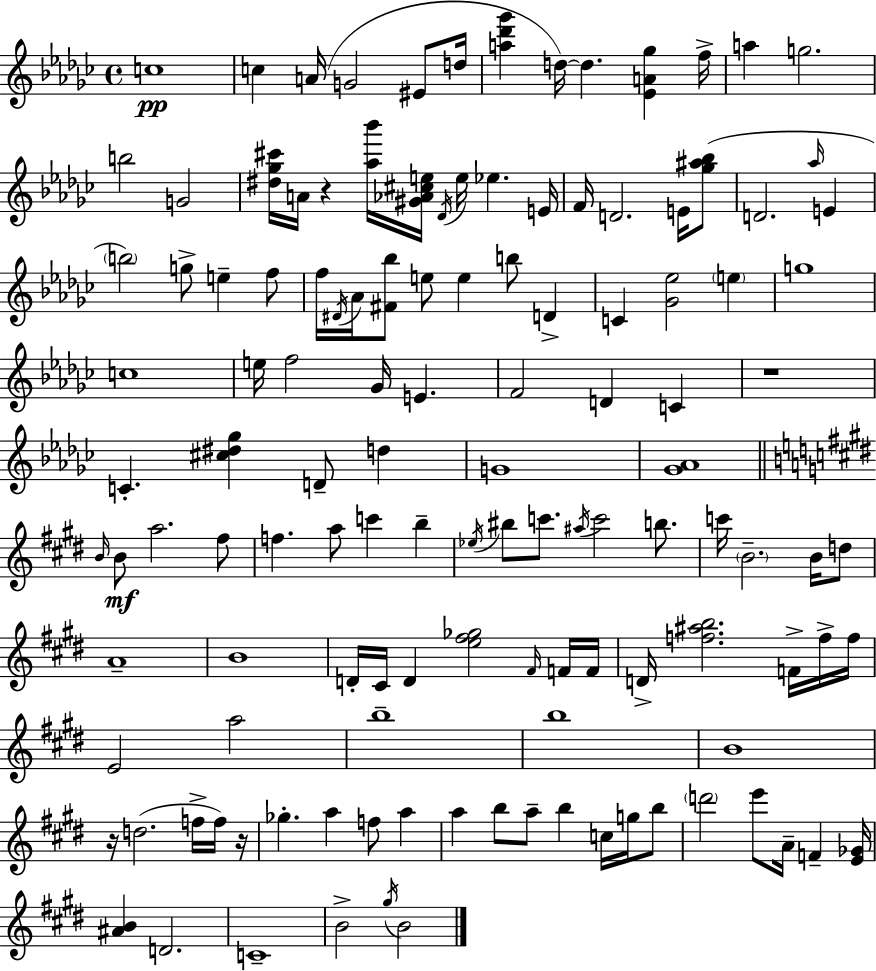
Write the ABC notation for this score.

X:1
T:
M:C
L:1/8
K:Ebm
!pp!=c8 | =c2 (=A/2 =G4 ^E =d/2 | [=ad'g']2 =d/2-) =d3 [E=Ag]2 !accent!f/2 | =a2 =g6 |
=b4 =G4 | [^dg^c']/2 =A/2 z2 [_ab']/2 [^G_A^c=e]/2 {/_D/2} =e/2 _e3 =E/2 | F/2 =D6 =E/2 ([g^ab] | =D6 {a/2} =E2 |
=b4) !accent!=g !tenuto!=e2 f | f/2 {/^D/2} A/2 [^Fb] =e =e2 =b !accent!=D2 | =C2 [Ge]4 =e2 | =g8 |
=c8 | =e/2 f4 G/2 =E3 | F4 =D2 =C2 | z8 |
.=C3 [^c^dg]2 !tenuto!=D =d2 | =G8 | [GA]8 ||
K:E
{B/2} !mf!B a6 f | =f3 a =c'2 !tenuto!b2 | {/_e/2} ^b =c'3/2 {/^a/2} =c'4 =b3/2 | =c'/2 !tenuto!B6 B/2 =d |
!tenuto!A8 | B8 | .=D/2 C/2 =D2 [ef_g]4 {F/2} =F/2 =F/2 | !accent!=D/2 [=f^ab]6 !accent!=F/2 !accent!=f/2 =f/2 |
E4 a4 | !tenuto!b8 | b8 | B8 |
z/2 (=d6 !accent!=f/2 =f/2) z/2 | ._g3 a2 =f a2 | a2 b !tenuto!a b2 =c/2 =g/2 b | =d'4 e' !tenuto!A/2 !tenuto!=F2 [E_G]/2 |
[^AB]2 =D6 | !tenuto!=C8 | !accent!B4 {/g/2} B4 |]